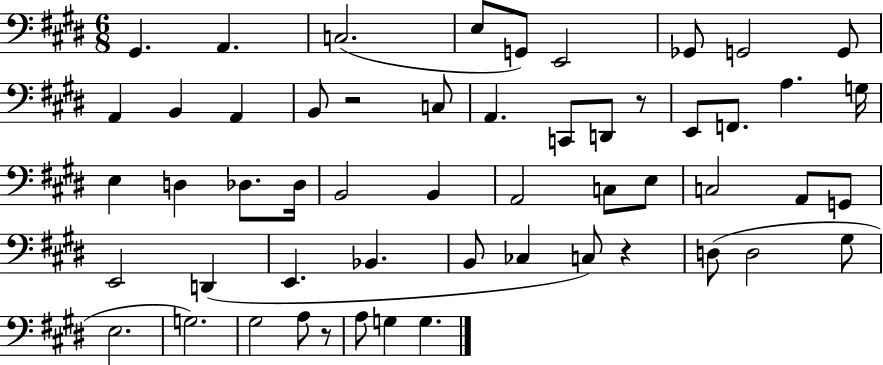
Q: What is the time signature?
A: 6/8